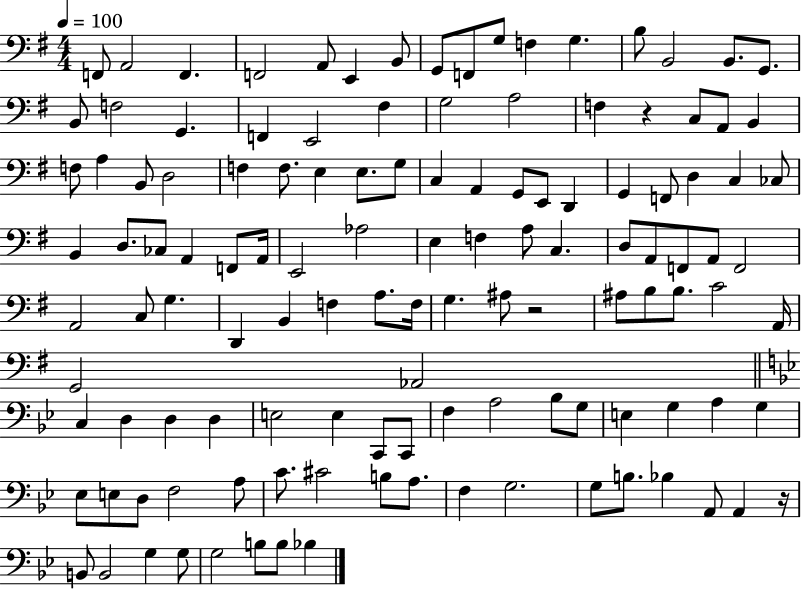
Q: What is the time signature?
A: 4/4